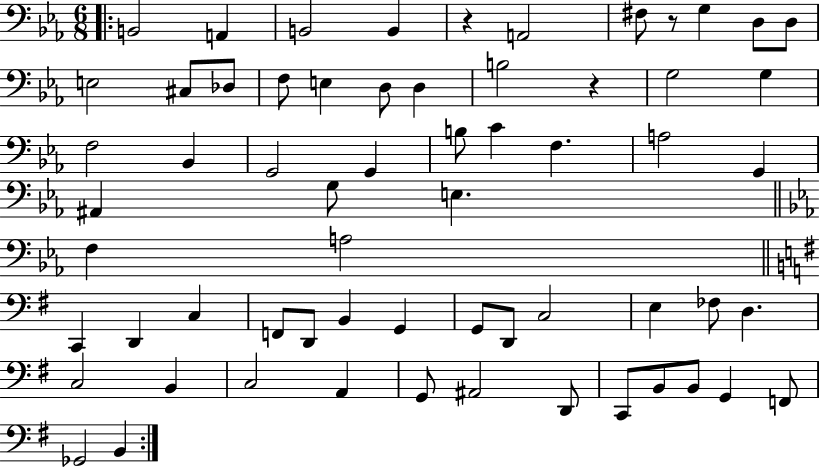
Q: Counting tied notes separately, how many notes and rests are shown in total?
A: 63